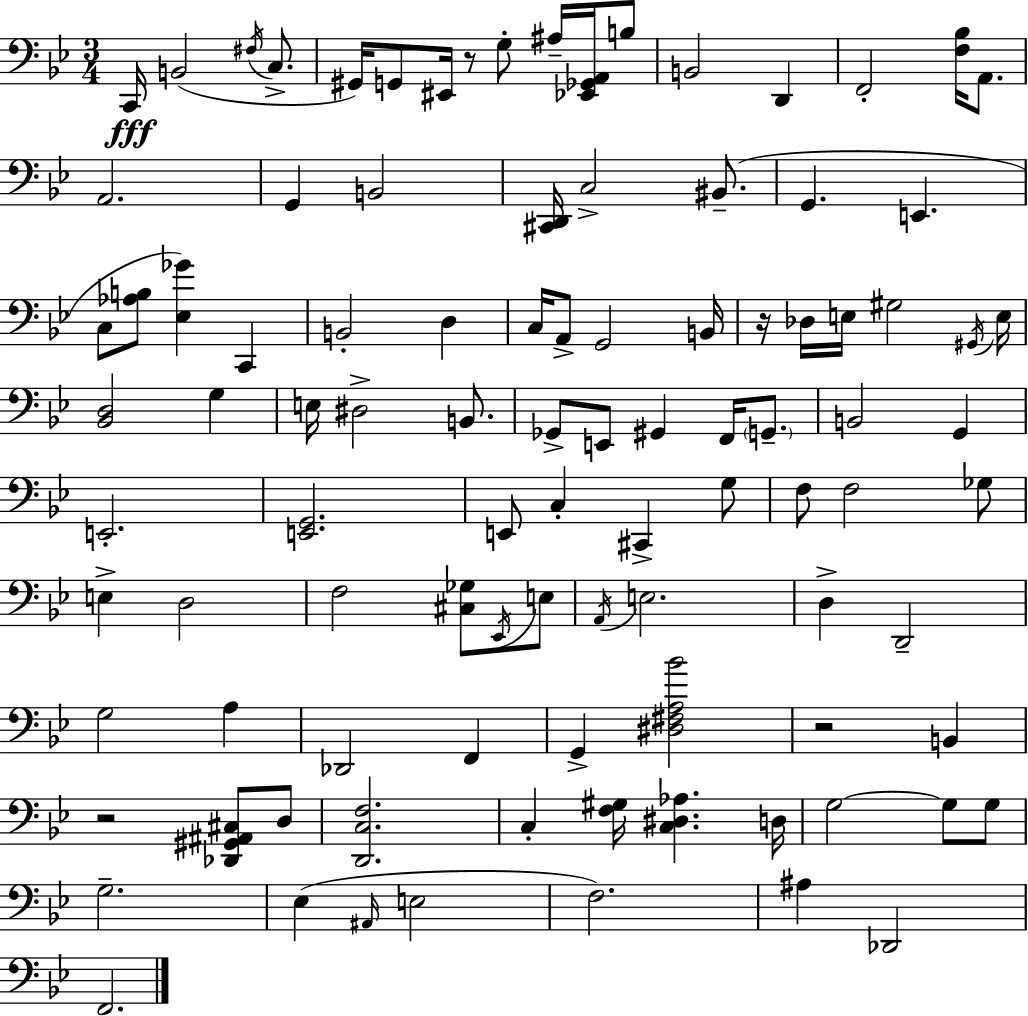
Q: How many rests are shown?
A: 4